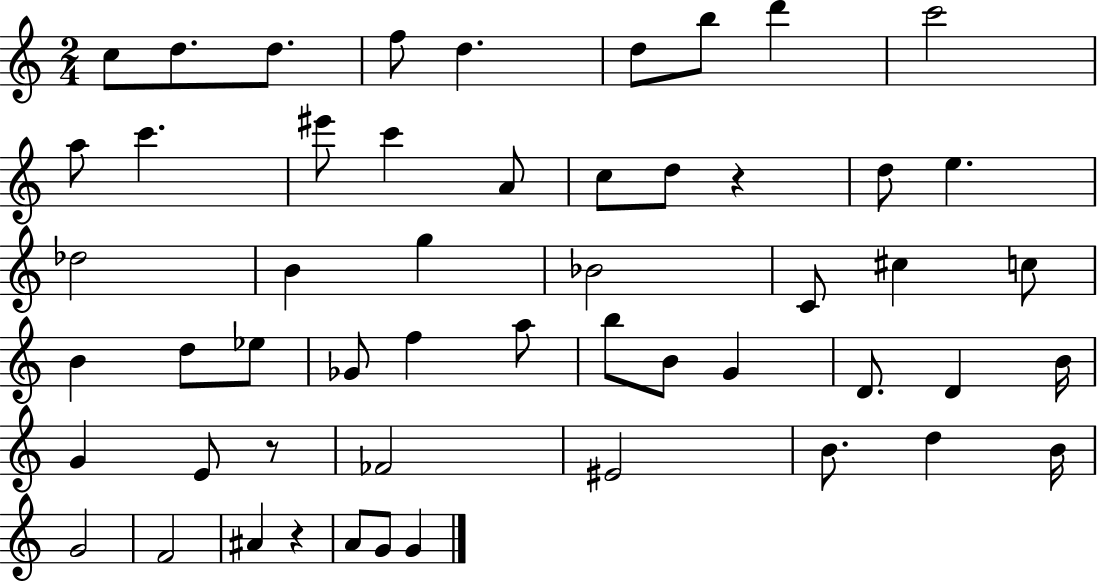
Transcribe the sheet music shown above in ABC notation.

X:1
T:
M:2/4
L:1/8
K:C
c d3/2 d3/2 | f d3 | d b d'2 | c'4 |
a c'3 | ^e' c'2 A | c d z2 | d e3 |
_d4 | B2 g2 | _B4 | C ^c2 =c |
B2 d _e | _G f2 a | b B G2 | D3/2 D2 B/2 |
G2 E z | _F4 | ^E4 | B3/2 d2 B/2 |
G4 | F4 | ^A2 z2 | A G G2 |]